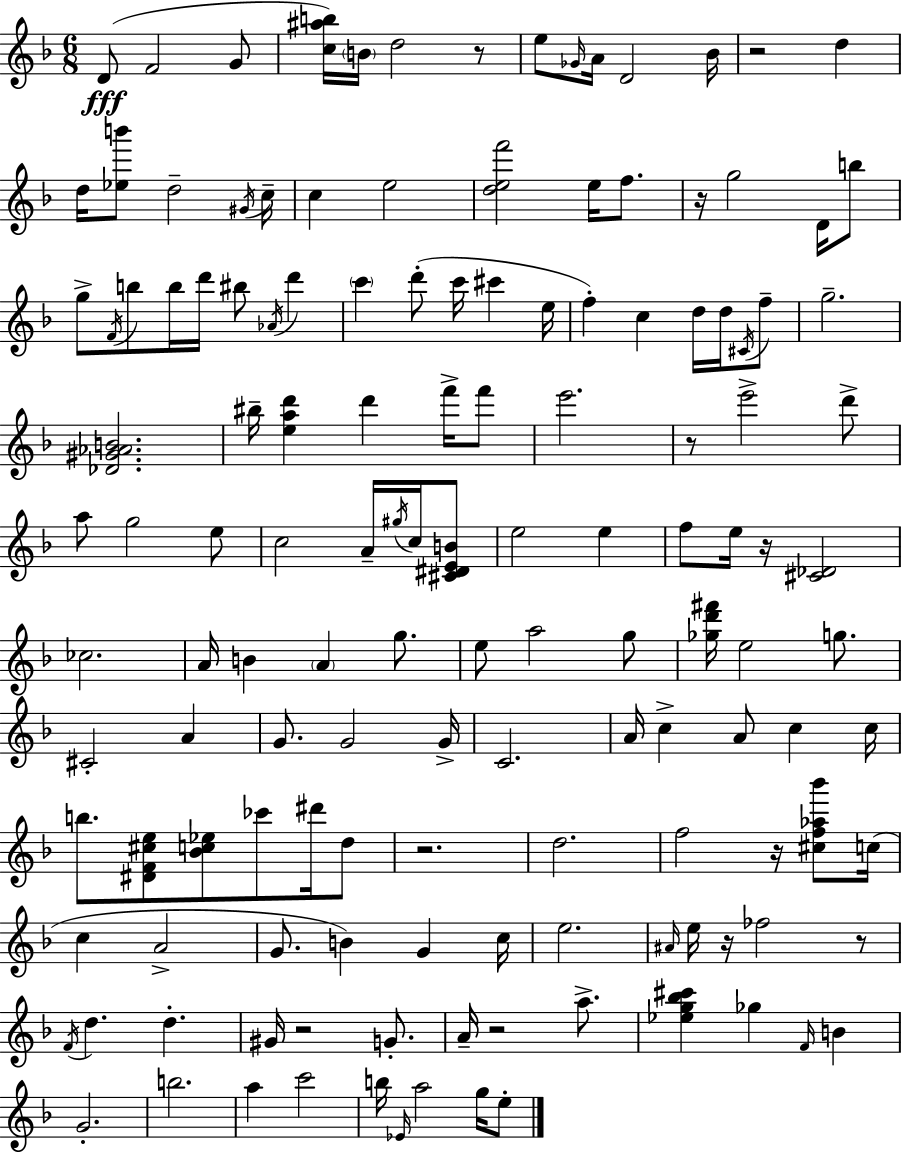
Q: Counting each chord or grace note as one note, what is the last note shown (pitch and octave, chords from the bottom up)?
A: E5